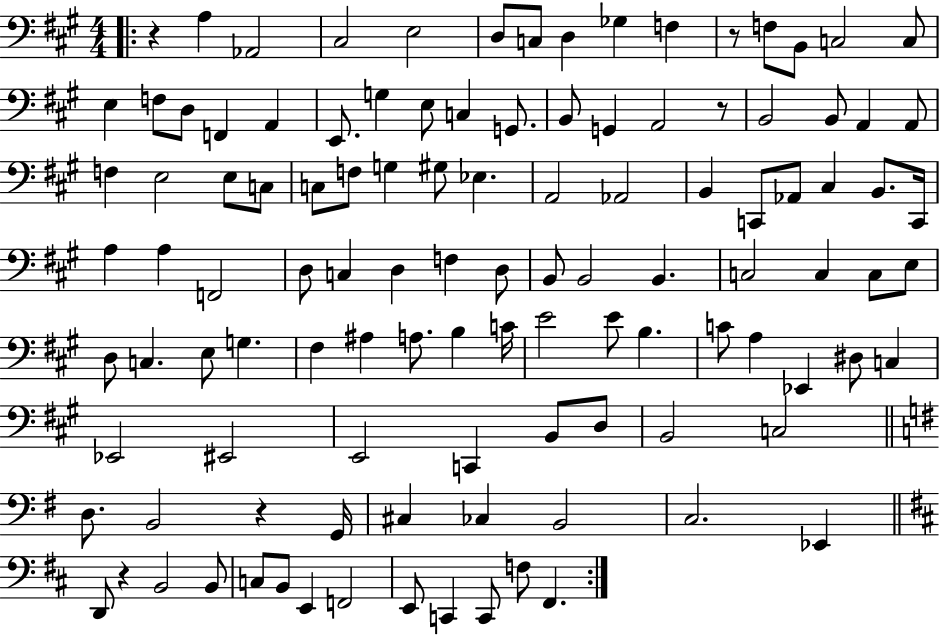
X:1
T:
M:4/4
L:1/8
K:A clef=bass
|: z2 A,2 _A,,4 | C,4 E,4 | D, =C, D,2 _G,2 =F,2 | z =F, B,, =C,4 =C, |
E,2 =F, D, =F,,2 A,,2 | E,,3/2 =G,2 E, =C,2 =G,,3/2 | B,, =G,,2 A,,4 z | B,,4 B,, A,,2 A,, |
=F,2 E,4 E, =C, | =C, =F, =G,2 ^G, _E,3 | A,,4 _A,,4 | B,,2 =C,, _A,, ^C,2 B,,3/2 =C,,/2 |
A,2 A,2 =F,,4 | D, =C,2 D,2 =F,2 D, | B,, B,,4 B,,3 | =C,4 =C,2 =C, E, |
D, =C,3 E, =G,3 | F,2 ^A,2 =A,3/2 B,2 =C/2 | E4 E B,3 | =C A,2 _E,,2 ^D, =C,2 |
_E,,4 ^E,,4 | E,,4 =C,,2 B,, D, | B,,4 =C,4 ||
K:G clef=bass
D,3/2 B,,4 z2 G,,/2 | ^C,2 _C,2 B,,4 | C,6 _E,,2 ||
K:Bm clef=bass
D,, z2 B,,4 B,, | =C, B,, E,,2 =F,,4 | E,, =C,,2 =C,, =F, ^F,,3 :|